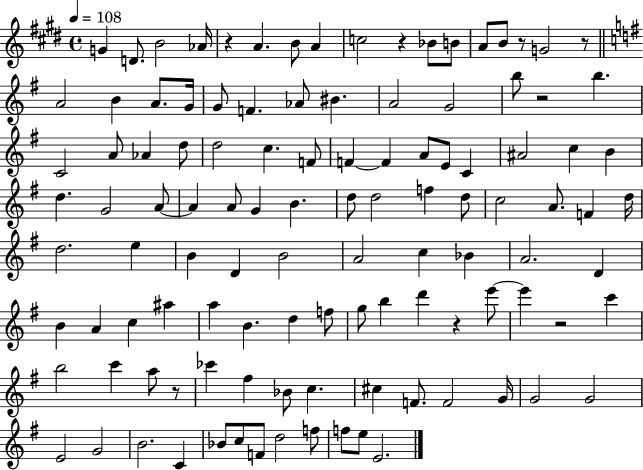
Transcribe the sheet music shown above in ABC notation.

X:1
T:
M:C
L:1/8
Q:1/4=108
K:E
=G2 =D3/2 B4 _A/2 | z2 A3 B A2 | =c4 z2 _B =B | A B z =G4 z ||
K:Em
A4 B2 A3/2 G/2 | G =F3 _A ^B3 | A4 G4 | b z4 b3 |
C4 A _A2 d | d4 c3 =F | =F2- =F2 A E C2 | ^A4 c2 B2 |
d3 G4 A- | A2 A G2 B3 | d d4 =f2 d | c4 A3/2 =F2 d/2 |
d6 e2 | B2 D2 B4 | A4 c2 _B2 | A6 D2 |
B2 A2 c2 ^a2 | a2 B3 d2 =f | g b2 d'2 z2 e'- | e'2 z4 c'2 |
b4 c'2 a z | _c'2 f2 _B =c3 | ^c2 =F3/2 =F4 G/2 | G4 G4 |
E4 G4 | B6 C2 | _B c =F d4 =f | =f e E6 |]